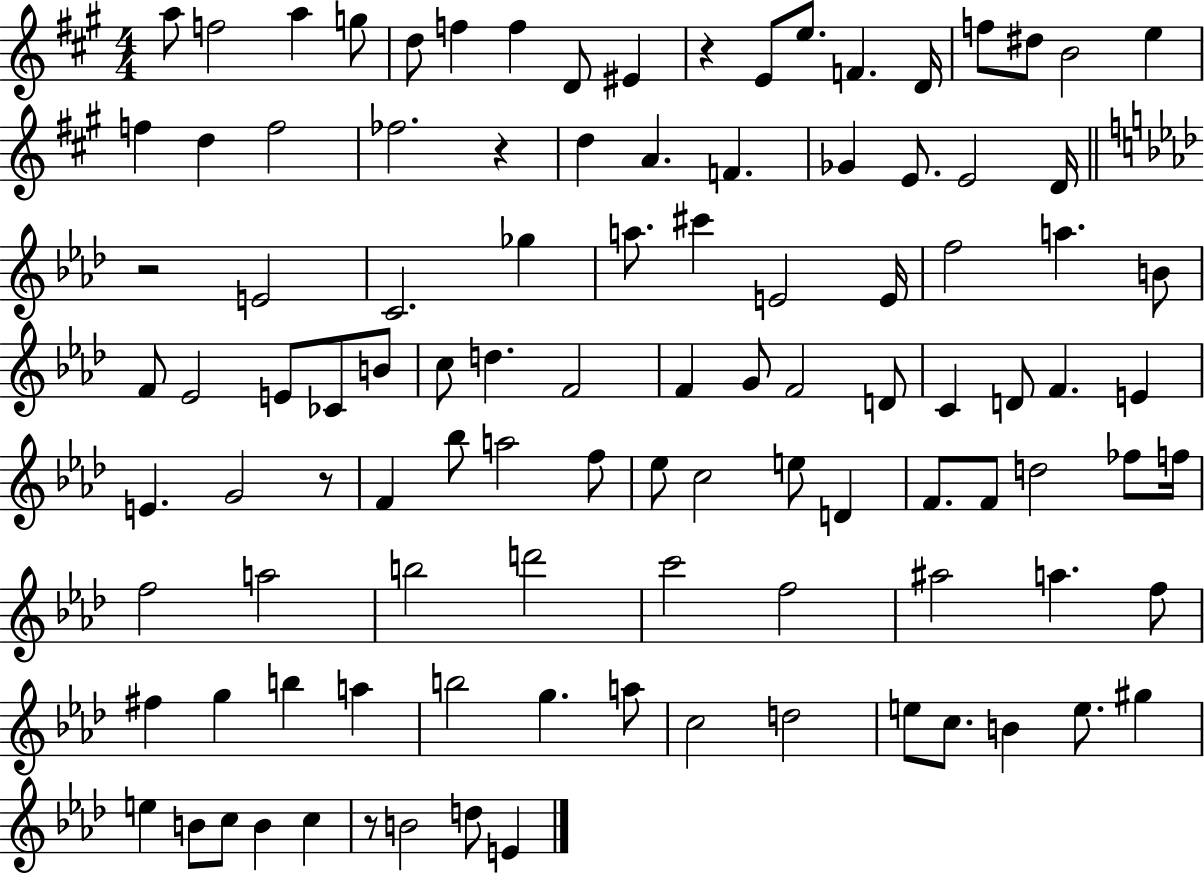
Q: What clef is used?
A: treble